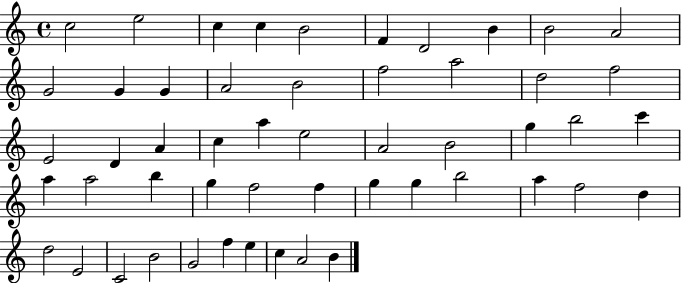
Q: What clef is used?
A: treble